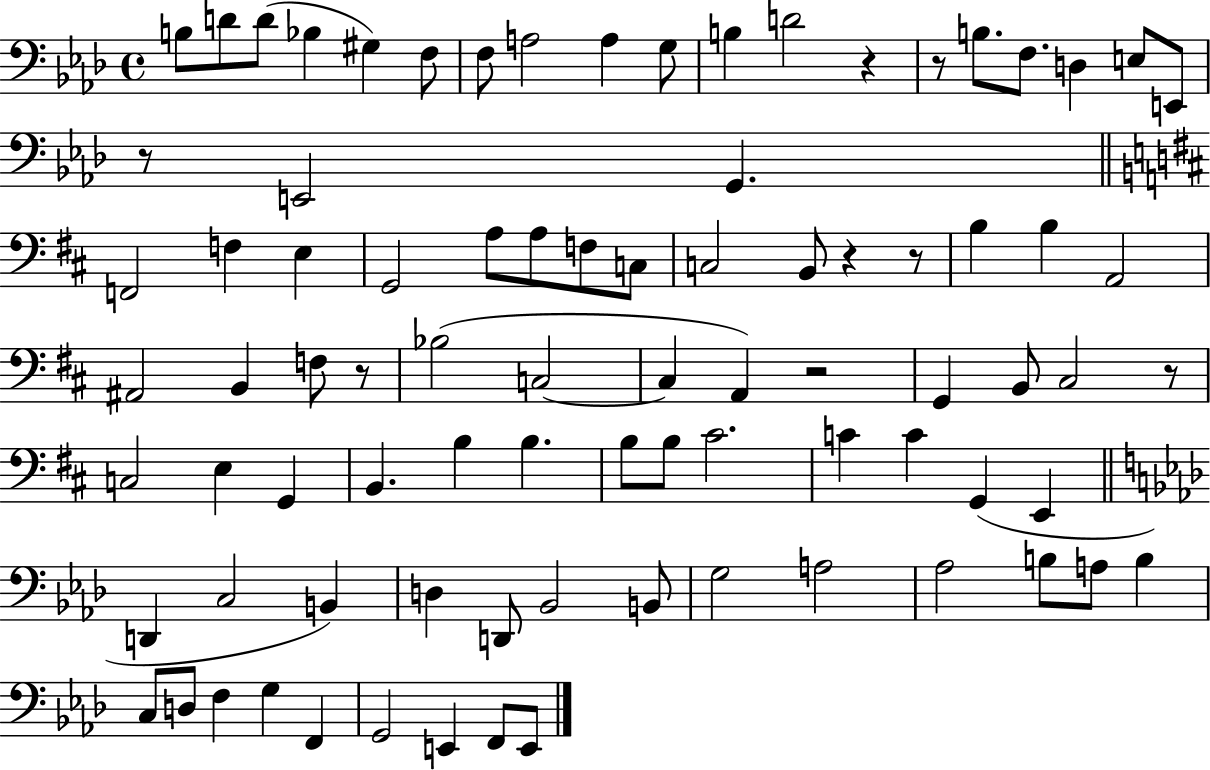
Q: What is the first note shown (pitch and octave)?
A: B3